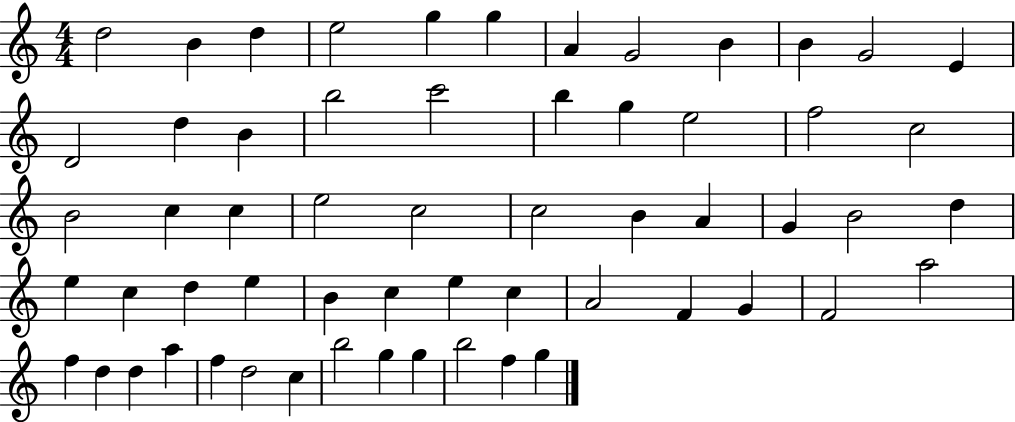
D5/h B4/q D5/q E5/h G5/q G5/q A4/q G4/h B4/q B4/q G4/h E4/q D4/h D5/q B4/q B5/h C6/h B5/q G5/q E5/h F5/h C5/h B4/h C5/q C5/q E5/h C5/h C5/h B4/q A4/q G4/q B4/h D5/q E5/q C5/q D5/q E5/q B4/q C5/q E5/q C5/q A4/h F4/q G4/q F4/h A5/h F5/q D5/q D5/q A5/q F5/q D5/h C5/q B5/h G5/q G5/q B5/h F5/q G5/q